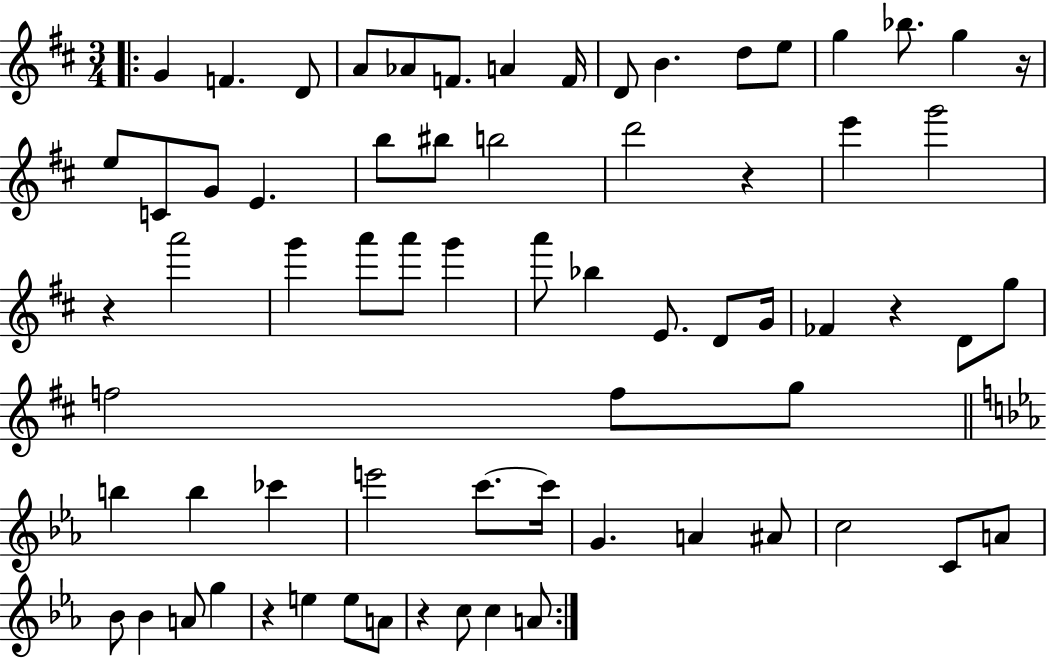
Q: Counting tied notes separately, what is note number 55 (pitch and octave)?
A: Bb4